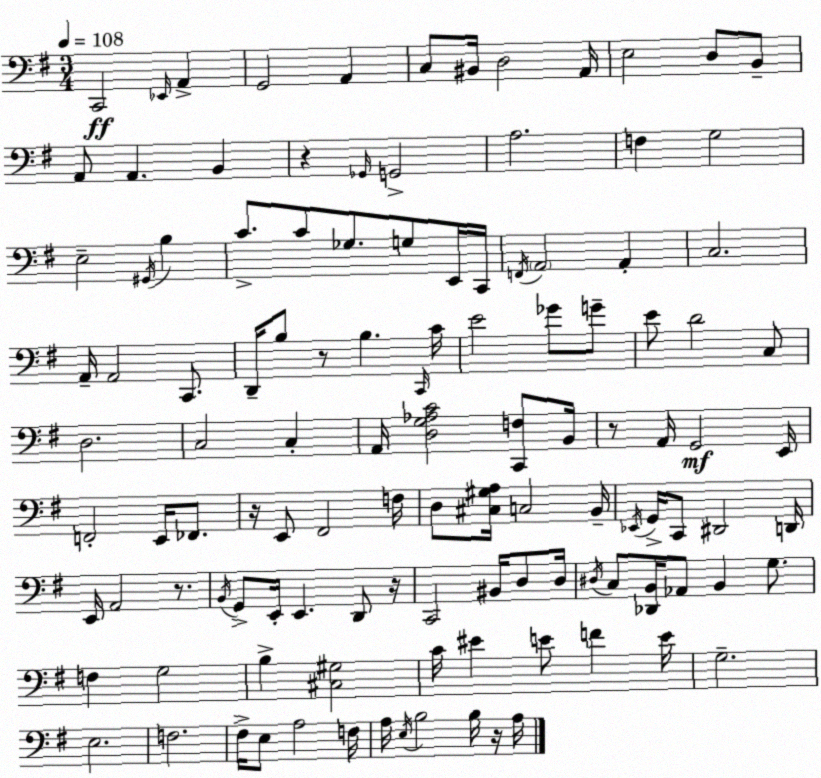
X:1
T:
M:3/4
L:1/8
Q:1/4=108
K:Em clef=bass
!ff!C,,4 {_E,,/2} !accent!A,,2 | G,,4 A,,2 | C, ^B,,/2 D,4 A,,/2 | E,4 D, !tenuto!B,, |
A,, A,,3 B,,2 | z2 {_G,,/2} !accent!=G,,4 | A,6 | =F,2 G,4 |
!tenuto!E,4 {/^G,,/2} B,2 | !accent!C3/2 C _G,3/2 =G, E,,/2 C,,/2 | {/=F,,/2} A,,4 .A,,2 | C,6 |
!tenuto!A,,/2 A,,4 C,,3/2 | !tenuto!D,,/2 B, z B,3 {C,,/2} C/2 | E4 _G !tenuto!=G | E D4 C, |
D,6 | C,4 .C,2 | A,,/2 [D,G,_A,C]4 [C,,=F,] B,,/2 | z A,,/2 !mf!G,,4 E,,/2 |
.=F,,4 E,,/2 _F,,3/2 | z/2 E,, F,,4 =F,/2 | D, [^C,^G,A,]/2 =C,4 !tenuto!B,,/2 | {/_E,,/2} !accent!G,,/2 C,, ^D,,4 =D,,/2 |
E,,/2 A,,4 z3/2 | {/B,,/2} !accent!G,, .E,,/2 E,,3 D,, z/2 | C,,4 ^B,,/2 D, D,/2 | {/^D,/2} C, [_D,,B,,]/2 _A,, B,,2 G,3/2 |
=F,2 G,4 | !accent!B,2 [^C,^G,]4 | C/2 ^E2 =E =F2 =E/2 | !tenuto!G,6 |
E,6 | =F,6 | !accent!F,/2 E, A,4 =F,/2 | A,/2 {/E,/2} B,4 B,/2 z/2 A,/2 |]